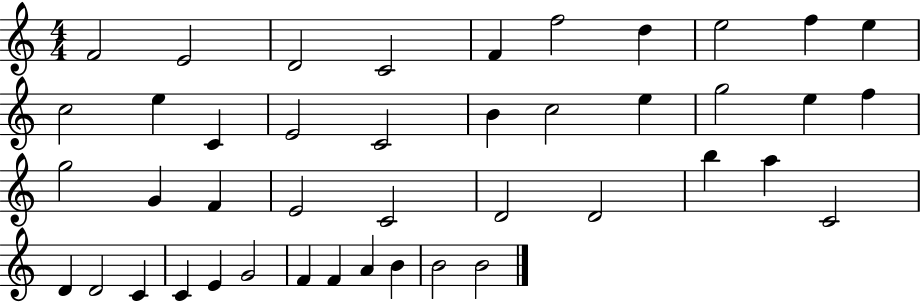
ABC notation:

X:1
T:
M:4/4
L:1/8
K:C
F4 E4 | D4 C4 | F2 f4 d2 | e4 f2 e2 |
c4 e2 C2 | E4 C4 | B2 c4 e2 | g4 e2 f2 |
g4 G2 F2 | E4 C4 | D4 D4 | b2 a2 C4 |
D2 D4 C2 | C2 E2 G4 | F2 F2 A2 B2 | B4 B4 |]